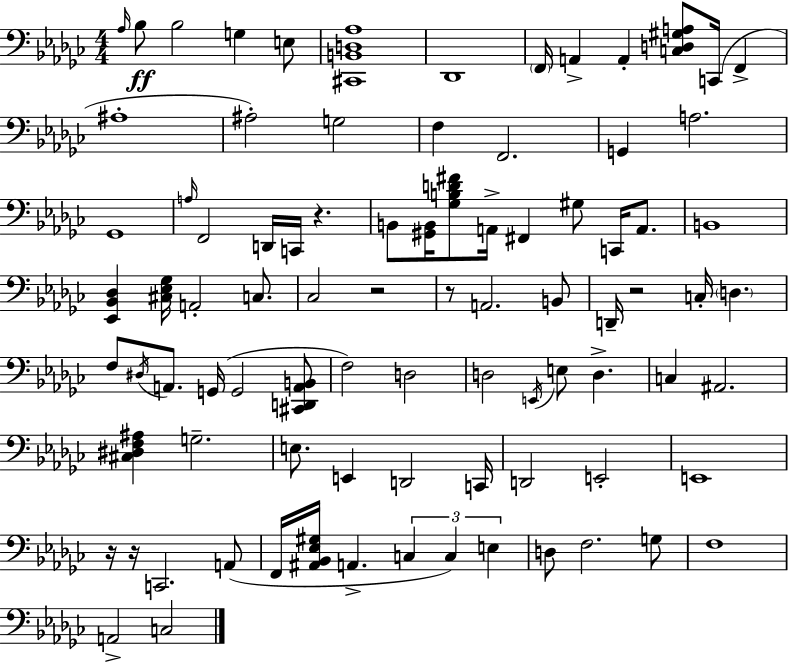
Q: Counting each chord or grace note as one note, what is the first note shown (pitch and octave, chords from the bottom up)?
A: Ab3